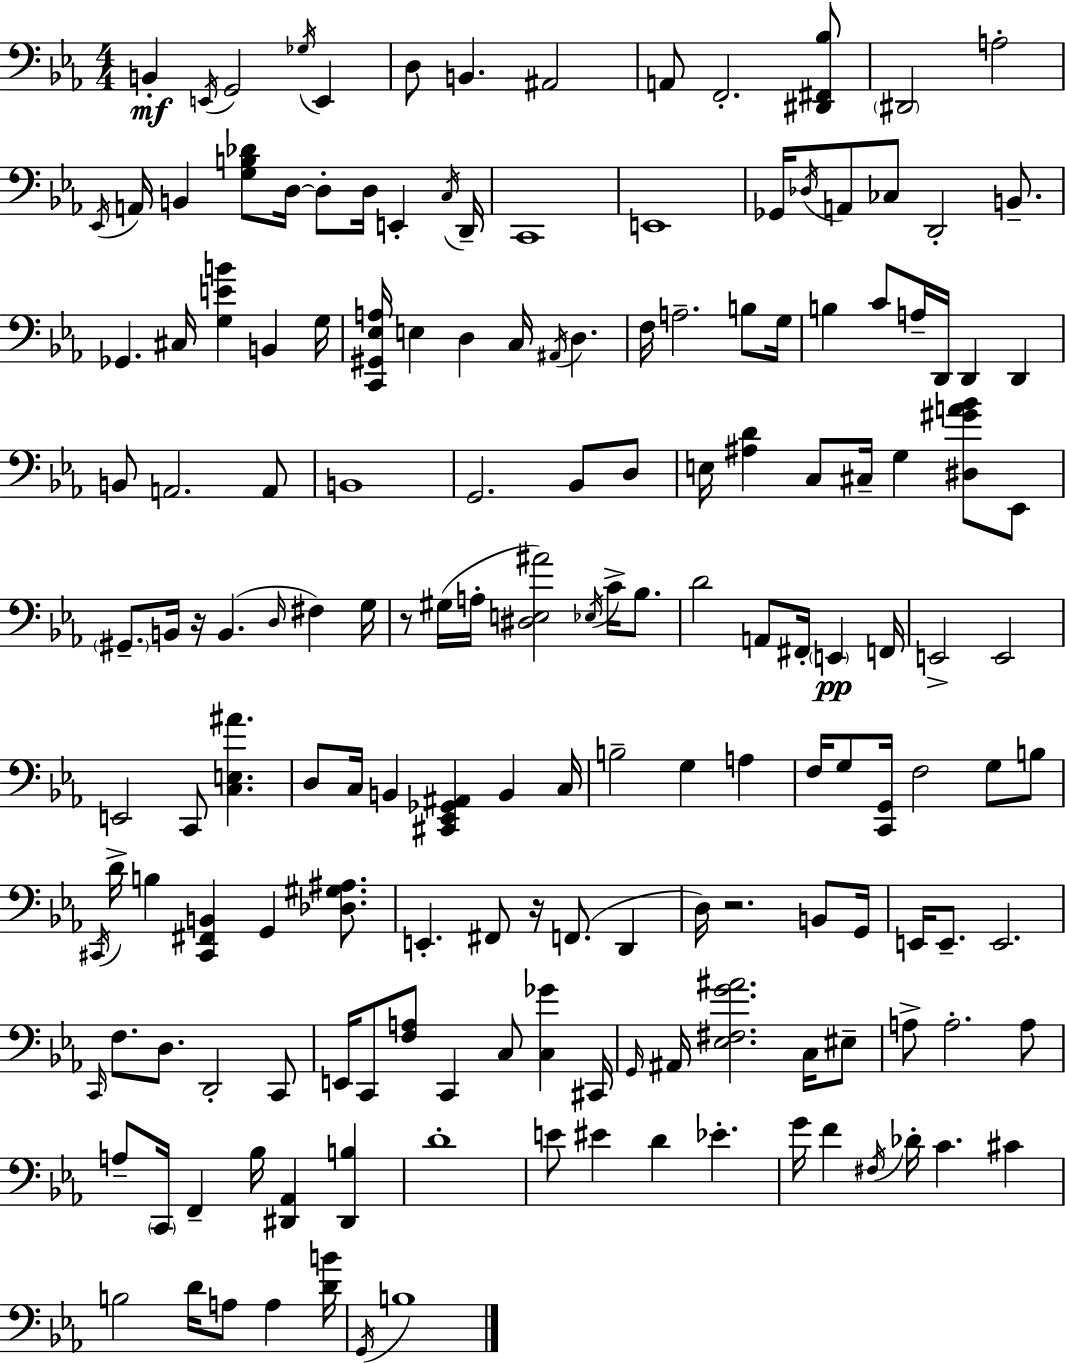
X:1
T:
M:4/4
L:1/8
K:Cm clef=bass
!mf!.=B,,2 {/=E,,/2} G,,4 {/_G,/2} =E,,2 | D, =B,,3 ^A,,4 | =A,, .F,,6 [^D,,^F,,B,] | ^D,,4 .=A,4 |
{/E,,/2} =A,,/2 =B,,2 [G,=B,_D] =D,/2- .=D, =D,/2 .=E,,2 {/C,/2} !tenuto!=D,,/2 | C,,8 | =E,,8 | _G,,/2 {/_D,/2} =A,, _C, .=D,,4 !tenuto!=B,,3/2 |
_G,,3 ^C,/2 [=G,=E=B]2 =B,,2 =G,/2 | [C,,^G,,E,=A,]/2 =E,2 D,2 C,/2 {/^A,,/2} D,3 | F,/2 !tenuto!=A,6 =B, G,/2 | =B,2 C !tenuto!=A,/2 D,,/2 D,,2 D,,2 |
=B,, =A,,6 =A,, | =B,,8 | G,,6 B,, D, | =E,/2 [^A,D]2 C, !tenuto!^C,/2 G,2 [^D,^G=AB] _E,, |
!tenuto!^G,,3/2 =B,,/2 z/2 (=B,,3 {D,/2} ^F,2) =G,/2 | z (^G,/2 .=A,/2 [^D,=E,^A]4) {/_E,/2} !accent!C/2 B,3/2 | D4 =A,, .^F,,/2 !pp!=E,,2 =F,,/2 | !accent!=E,,4 =E,,4 |
=E,,4 C,, [C,=E,^A]3 | D, C,/2 =B,,2 [^C,,E,,_G,,^A,,]2 =B,,2 =C,/2 | !tenuto!=B,4 G,2 =A,2 | F,/2 G, [C,,G,,]/2 F,4 G, =B, |
{/^C,,/2} !accent!D/2 =B,2 [^C,,^F,,=B,,]2 G,,2 [_D,^G,^A,]3/2 | .=E,,3 ^F,, z/2 (=F,,3/2 D,,2 | D,/2) z6 =B,, G,,/2 | =E,,/2 !tenuto!=E,,3/2 =E,,6 |
{C,,/2} F,3/2 D,3/2 .D,,4 C,, | =E,,/2 C,, [F,=A,] C,,2 C, [C,_G]2 ^C,,/2 | {G,,/2} ^A,,/2 [E,^F,G^A]6 C,/2 !tenuto!^E, | !accent!=A, .=A,6 =A, |
!tenuto!=A, C,,/2 !tenuto!F,,2 B,/2 [^D,,_A,,]2 [^D,,=B,]2 | .D8 | =E ^E2 D2 ._E3 | G/2 F2 {/^F,/2} ._D/2 C3 ^C2 |
=B,4 D/2 =A, =A,2 [D=B]/2 | {/G,,/2} =B,8 |]